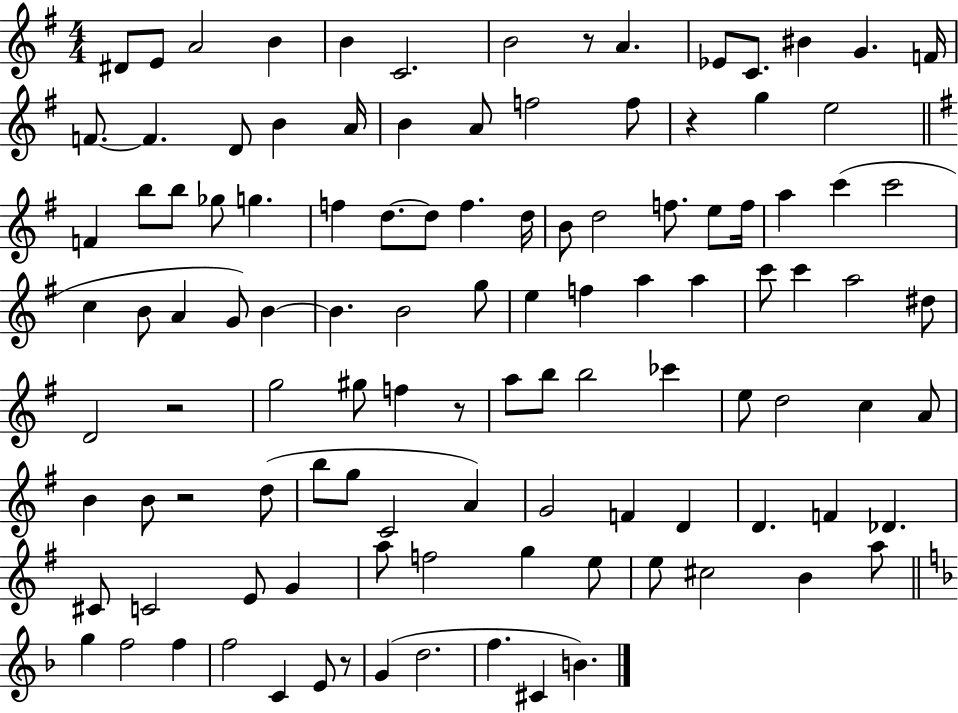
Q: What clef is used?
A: treble